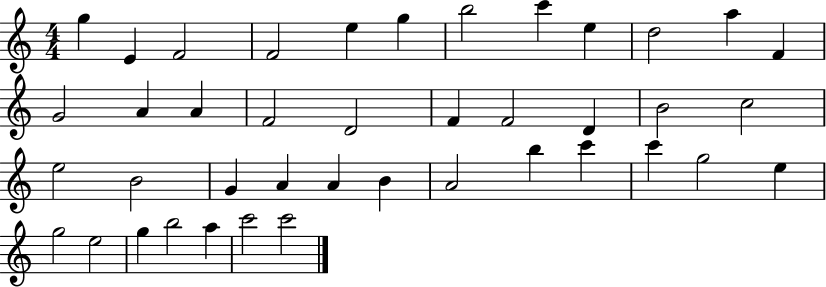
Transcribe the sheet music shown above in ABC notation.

X:1
T:
M:4/4
L:1/8
K:C
g2 E2 F4 | F4 e2 g2 | b4 c'2 e2 | d4 a2 F2 |
G4 A2 A2 | F4 D4 | F2 F4 D2 | B4 c4 |
e4 B4 | G2 A2 A2 B2 | A4 b2 c'2 | c'2 g4 e2 |
g4 e4 | g2 b4 a2 | c'4 c'4 |]